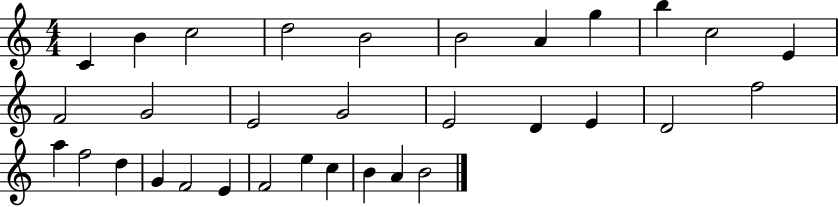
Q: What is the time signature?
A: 4/4